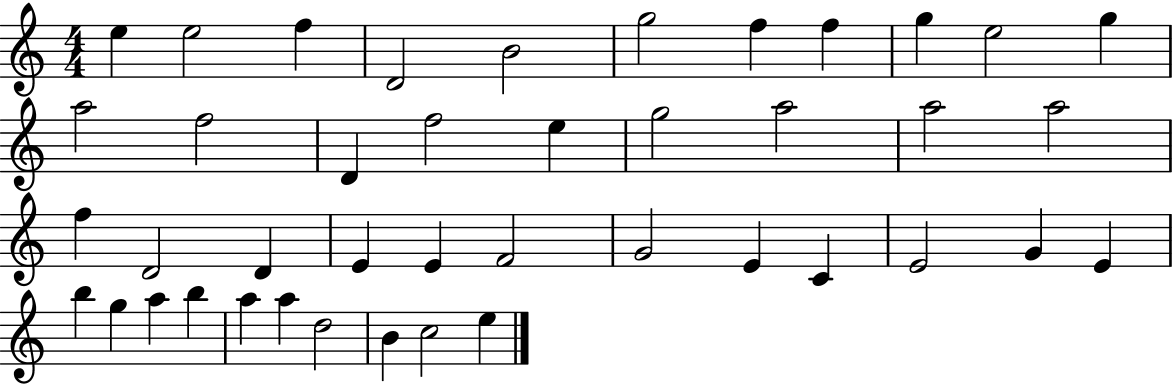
E5/q E5/h F5/q D4/h B4/h G5/h F5/q F5/q G5/q E5/h G5/q A5/h F5/h D4/q F5/h E5/q G5/h A5/h A5/h A5/h F5/q D4/h D4/q E4/q E4/q F4/h G4/h E4/q C4/q E4/h G4/q E4/q B5/q G5/q A5/q B5/q A5/q A5/q D5/h B4/q C5/h E5/q